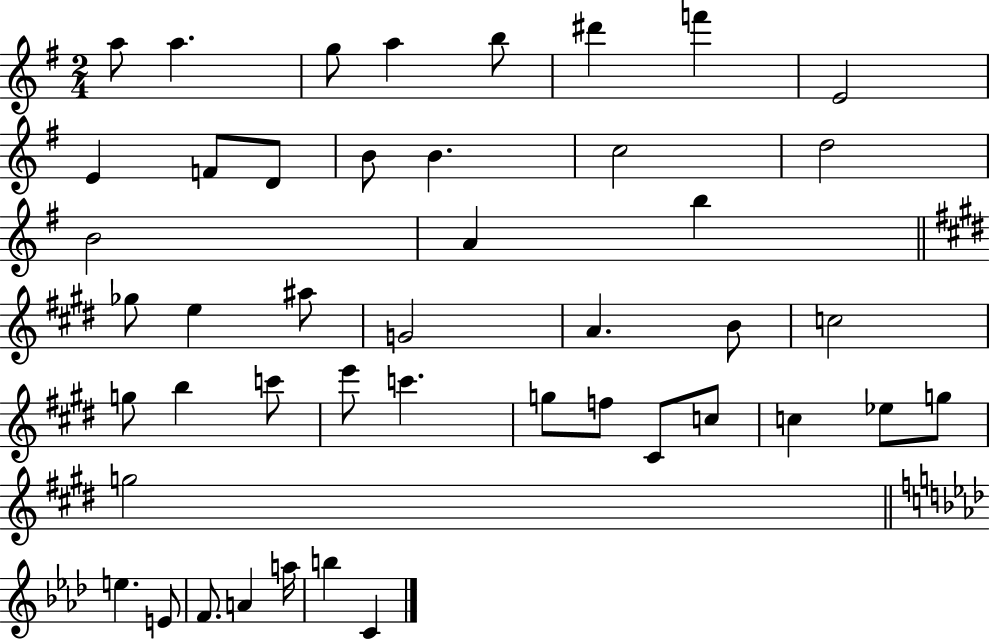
{
  \clef treble
  \numericTimeSignature
  \time 2/4
  \key g \major
  a''8 a''4. | g''8 a''4 b''8 | dis'''4 f'''4 | e'2 | \break e'4 f'8 d'8 | b'8 b'4. | c''2 | d''2 | \break b'2 | a'4 b''4 | \bar "||" \break \key e \major ges''8 e''4 ais''8 | g'2 | a'4. b'8 | c''2 | \break g''8 b''4 c'''8 | e'''8 c'''4. | g''8 f''8 cis'8 c''8 | c''4 ees''8 g''8 | \break g''2 | \bar "||" \break \key f \minor e''4. e'8 | f'8. a'4 a''16 | b''4 c'4 | \bar "|."
}